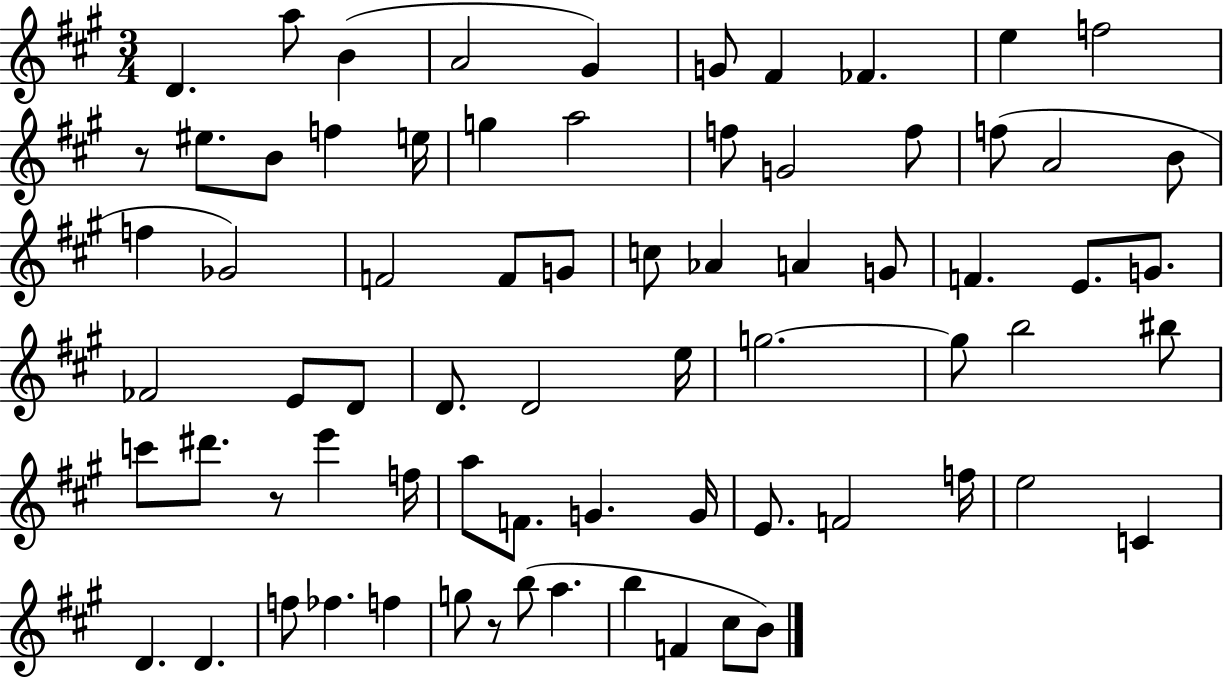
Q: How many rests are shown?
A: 3